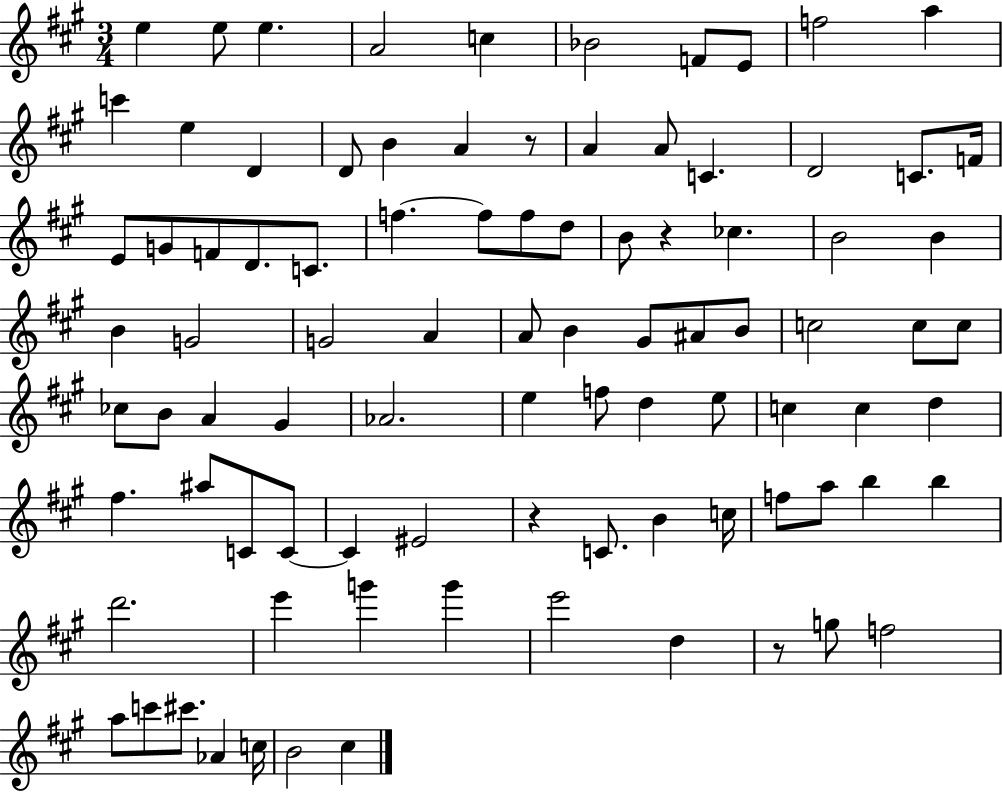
X:1
T:
M:3/4
L:1/8
K:A
e2 e e3 | A4 =c2 | _B4 =F E | =f4 a2 |
=c'2 e2 D2 | D B2 A2 z | A2 A =C3 | D4 =C3/2 =F/2 |
E =G =F D3/2 =C3/2 | =f3- =f =f d | B z2 _c3 | B4 B2 |
B2 =G4 | =G4 A2 | A B2 G ^A B | =c4 =c =c |
_c B A2 G2 | _A6 | e2 =f d2 e | =c2 =c2 d2 |
f3 ^a =C =C- | =C2 ^E4 | z2 =C3/2 B2 =c/2 | =f a b2 b2 |
d'6 | e'2 =g'2 =g'2 | e'4 d2 | z =g =f4 |
a =c' ^c'3/2 _A2 =c/2 | B4 c2 |]